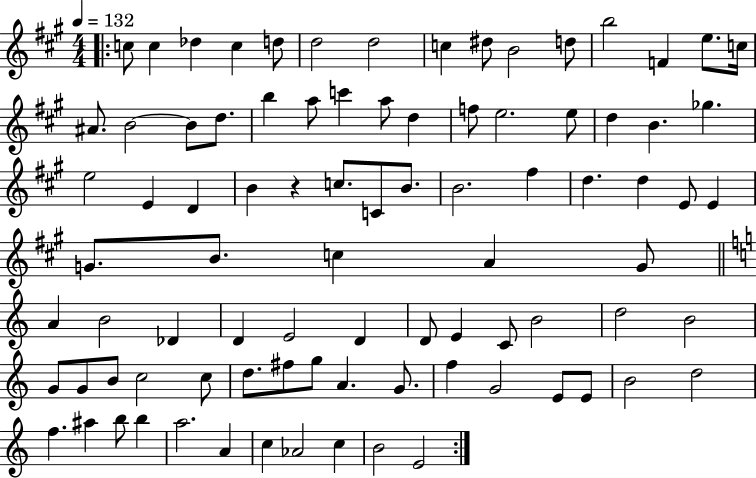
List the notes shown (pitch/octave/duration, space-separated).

C5/e C5/q Db5/q C5/q D5/e D5/h D5/h C5/q D#5/e B4/h D5/e B5/h F4/q E5/e. C5/s A#4/e. B4/h B4/e D5/e. B5/q A5/e C6/q A5/e D5/q F5/e E5/h. E5/e D5/q B4/q. Gb5/q. E5/h E4/q D4/q B4/q R/q C5/e. C4/e B4/e. B4/h. F#5/q D5/q. D5/q E4/e E4/q G4/e. B4/e. C5/q A4/q G4/e A4/q B4/h Db4/q D4/q E4/h D4/q D4/e E4/q C4/e B4/h D5/h B4/h G4/e G4/e B4/e C5/h C5/e D5/e. F#5/e G5/e A4/q. G4/e. F5/q G4/h E4/e E4/e B4/h D5/h F5/q. A#5/q B5/e B5/q A5/h. A4/q C5/q Ab4/h C5/q B4/h E4/h